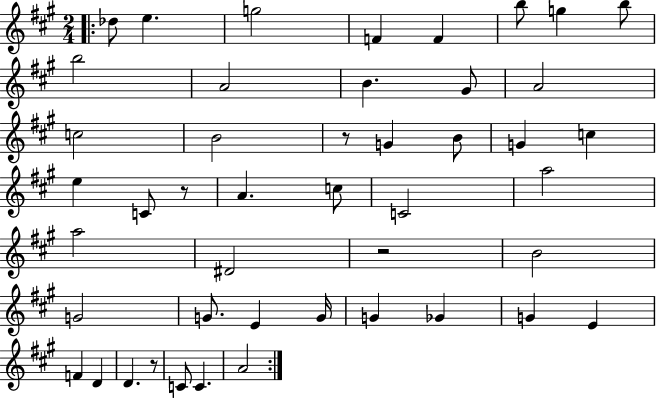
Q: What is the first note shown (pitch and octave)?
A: Db5